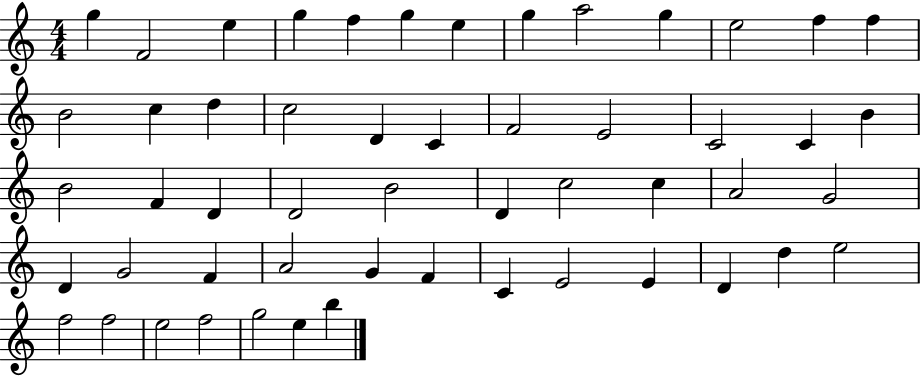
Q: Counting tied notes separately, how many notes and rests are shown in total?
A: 53